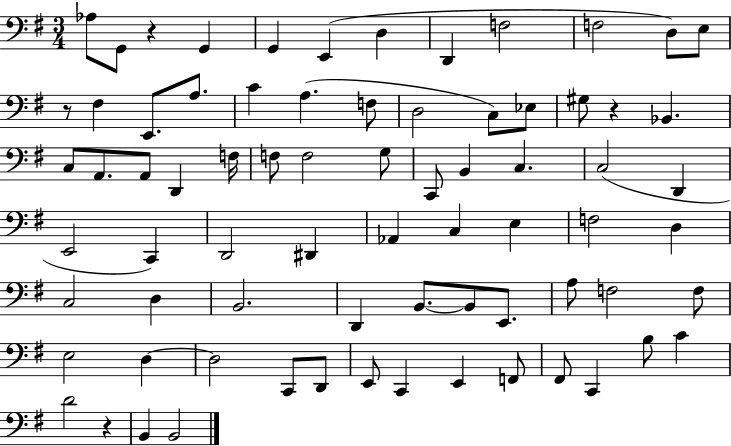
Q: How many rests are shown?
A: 4